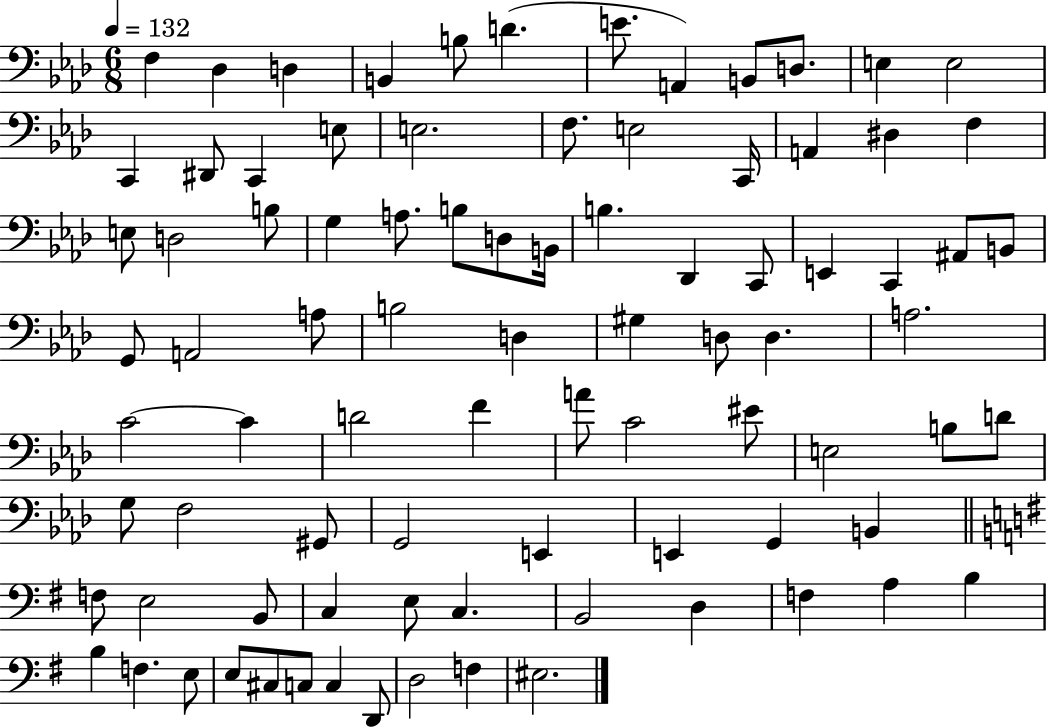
{
  \clef bass
  \numericTimeSignature
  \time 6/8
  \key aes \major
  \tempo 4 = 132
  f4 des4 d4 | b,4 b8 d'4.( | e'8. a,4) b,8 d8. | e4 e2 | \break c,4 dis,8 c,4 e8 | e2. | f8. e2 c,16 | a,4 dis4 f4 | \break e8 d2 b8 | g4 a8. b8 d8 b,16 | b4. des,4 c,8 | e,4 c,4 ais,8 b,8 | \break g,8 a,2 a8 | b2 d4 | gis4 d8 d4. | a2. | \break c'2~ c'4 | d'2 f'4 | a'8 c'2 eis'8 | e2 b8 d'8 | \break g8 f2 gis,8 | g,2 e,4 | e,4 g,4 b,4 | \bar "||" \break \key e \minor f8 e2 b,8 | c4 e8 c4. | b,2 d4 | f4 a4 b4 | \break b4 f4. e8 | e8 cis8 c8 c4 d,8 | d2 f4 | eis2. | \break \bar "|."
}